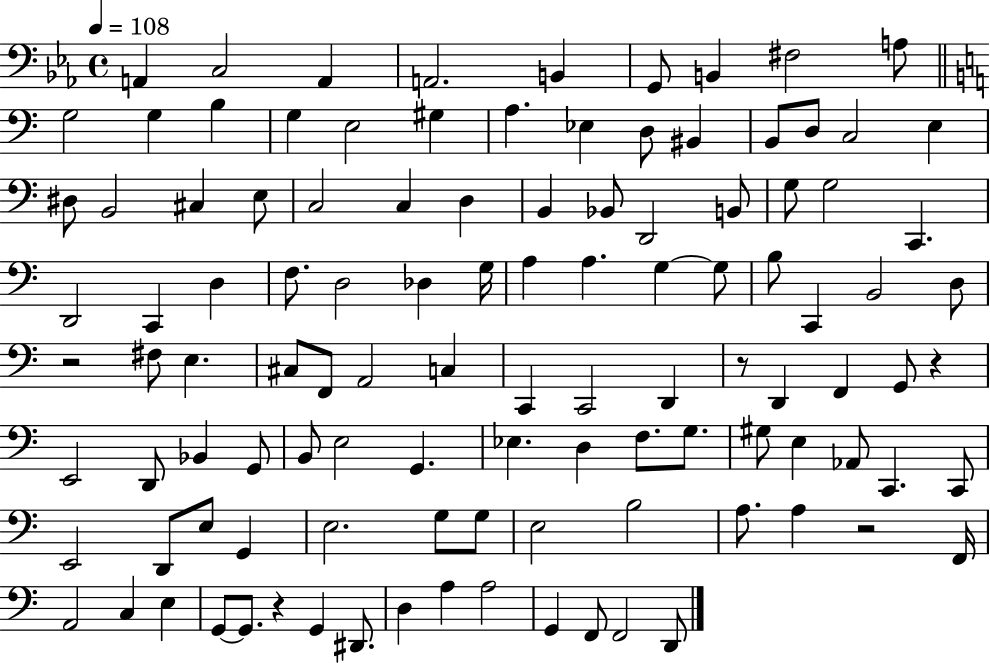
X:1
T:
M:C
L:1/8
Q:1/4=108
K:Eb clef=bass
=A,,2 C,4 =A,,2 | =A,,6 =B,,2 | G,, =B,,2 ^F,4 =A, ||
K:C clef=bass
G,4 G,2 B,2 | G,2 E,4 ^G,2 | A,3 _E,2 D, ^B,,2 | B,, D, C,4 E,2 |
^D, B,,4 ^C,2 E, | C,4 C,2 D,2 | B,,2 _B,, D,,4 =B,, | G, G,4 C,,3 |
D,,4 C,,2 D,2 | F,3/2 D,4 _D,2 G,/2 | A,2 A,3 G,2- G, | B, C,,2 B,,4 D, |
z4 ^F, E,3 | ^C, F,, A,,4 =C,2 | C,,2 C,,4 D,,2 | z D,,2 F,,2 G,, z2 |
E,,4 D,, _B,,2 G,, | B,, E,4 G,,3 | _E,3 D,2 F,3/2 G,3/2 | ^G, E,2 _A,, C,,3 C,, |
E,,4 D,, E, G,,2 | E,6 G, G, | E,4 B,4 | A,3/2 A,2 z4 F,,/2 |
A,,4 C,2 E,2 | G,,- G,,3/2 z2 G,,2 ^D,,3/2 | D,2 A,2 A,4 | G,,2 F,, F,,4 D,, |]